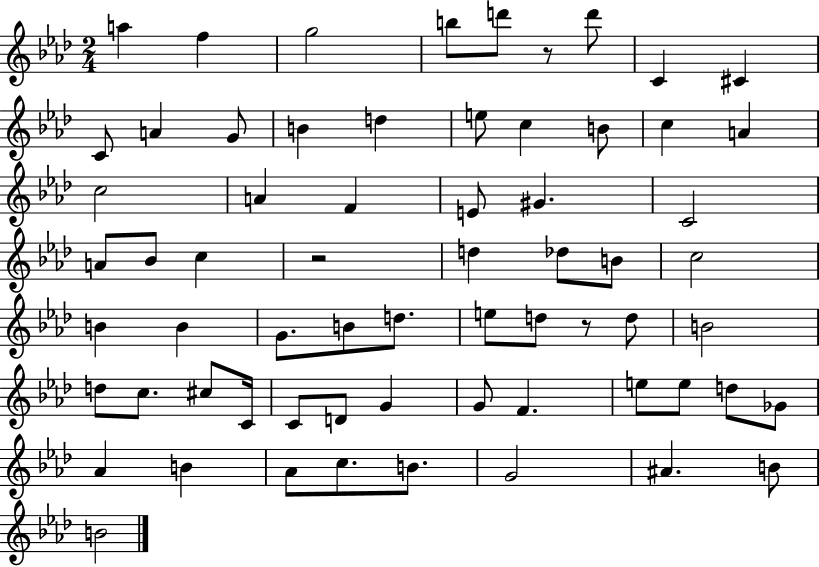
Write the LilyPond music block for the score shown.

{
  \clef treble
  \numericTimeSignature
  \time 2/4
  \key aes \major
  a''4 f''4 | g''2 | b''8 d'''8 r8 d'''8 | c'4 cis'4 | \break c'8 a'4 g'8 | b'4 d''4 | e''8 c''4 b'8 | c''4 a'4 | \break c''2 | a'4 f'4 | e'8 gis'4. | c'2 | \break a'8 bes'8 c''4 | r2 | d''4 des''8 b'8 | c''2 | \break b'4 b'4 | g'8. b'8 d''8. | e''8 d''8 r8 d''8 | b'2 | \break d''8 c''8. cis''8 c'16 | c'8 d'8 g'4 | g'8 f'4. | e''8 e''8 d''8 ges'8 | \break aes'4 b'4 | aes'8 c''8. b'8. | g'2 | ais'4. b'8 | \break b'2 | \bar "|."
}